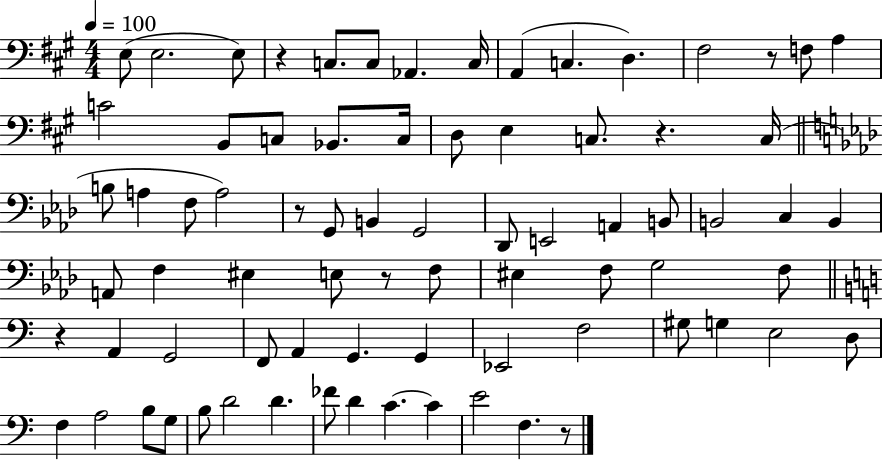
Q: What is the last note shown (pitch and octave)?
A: F3